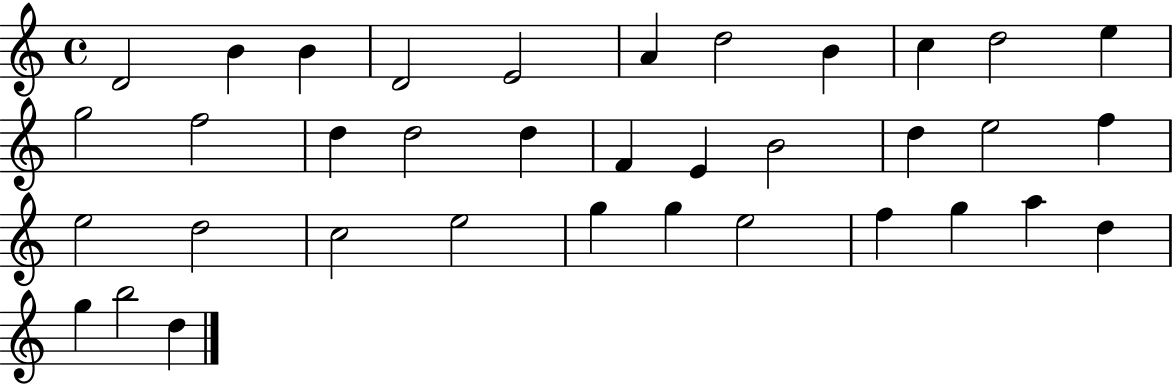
{
  \clef treble
  \time 4/4
  \defaultTimeSignature
  \key c \major
  d'2 b'4 b'4 | d'2 e'2 | a'4 d''2 b'4 | c''4 d''2 e''4 | \break g''2 f''2 | d''4 d''2 d''4 | f'4 e'4 b'2 | d''4 e''2 f''4 | \break e''2 d''2 | c''2 e''2 | g''4 g''4 e''2 | f''4 g''4 a''4 d''4 | \break g''4 b''2 d''4 | \bar "|."
}